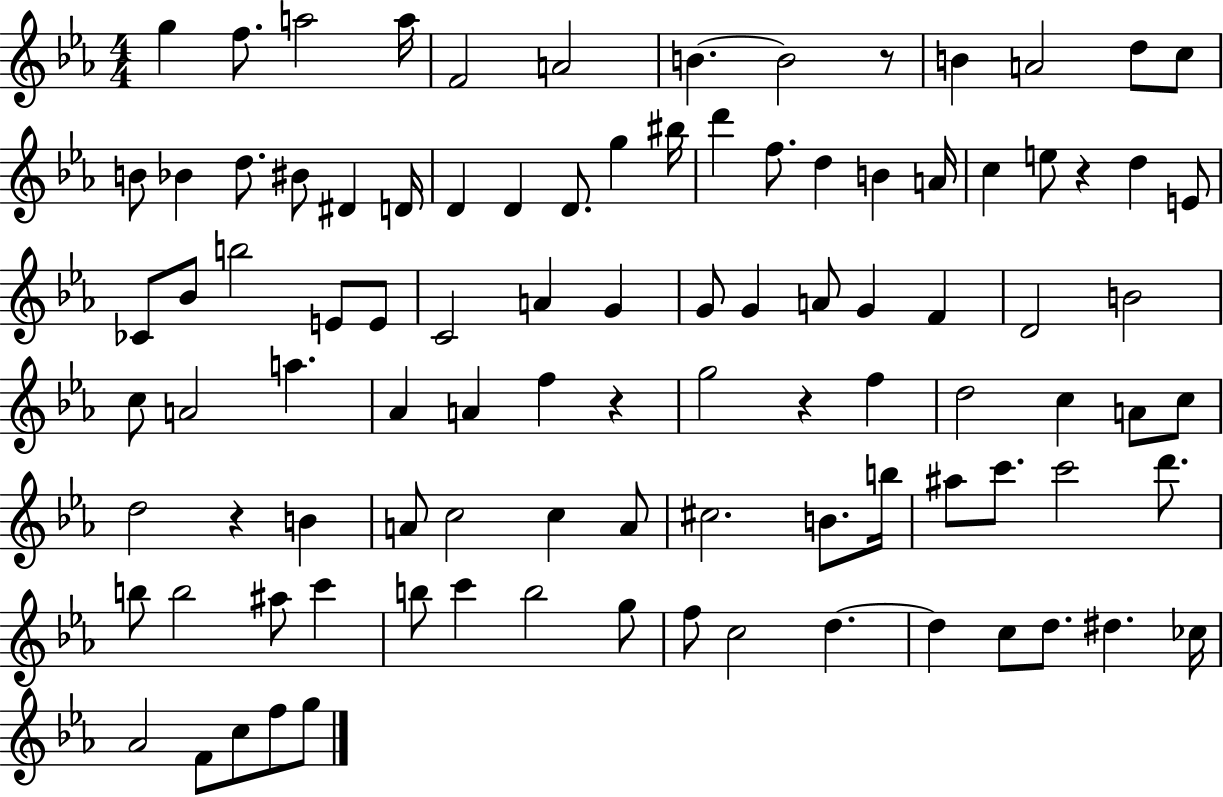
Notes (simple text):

G5/q F5/e. A5/h A5/s F4/h A4/h B4/q. B4/h R/e B4/q A4/h D5/e C5/e B4/e Bb4/q D5/e. B#4/e D#4/q D4/s D4/q D4/q D4/e. G5/q B#5/s D6/q F5/e. D5/q B4/q A4/s C5/q E5/e R/q D5/q E4/e Cb4/e Bb4/e B5/h E4/e E4/e C4/h A4/q G4/q G4/e G4/q A4/e G4/q F4/q D4/h B4/h C5/e A4/h A5/q. Ab4/q A4/q F5/q R/q G5/h R/q F5/q D5/h C5/q A4/e C5/e D5/h R/q B4/q A4/e C5/h C5/q A4/e C#5/h. B4/e. B5/s A#5/e C6/e. C6/h D6/e. B5/e B5/h A#5/e C6/q B5/e C6/q B5/h G5/e F5/e C5/h D5/q. D5/q C5/e D5/e. D#5/q. Cb5/s Ab4/h F4/e C5/e F5/e G5/e